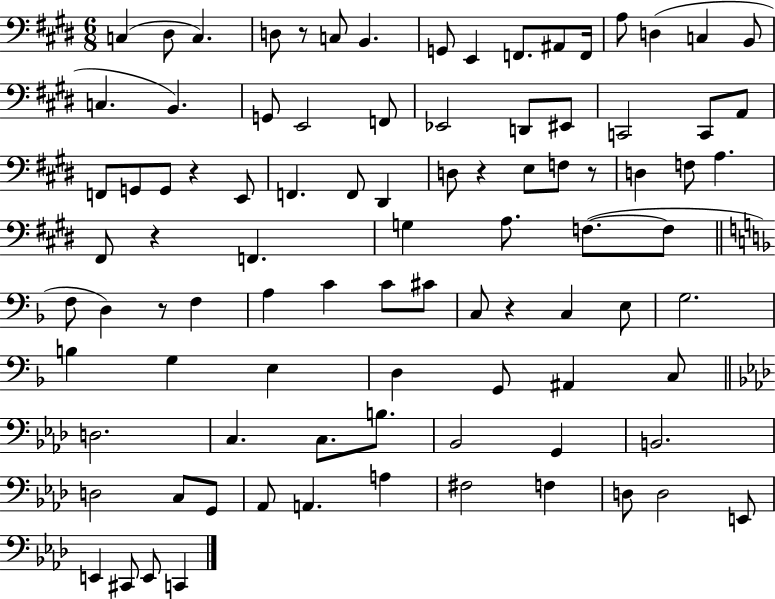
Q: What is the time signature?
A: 6/8